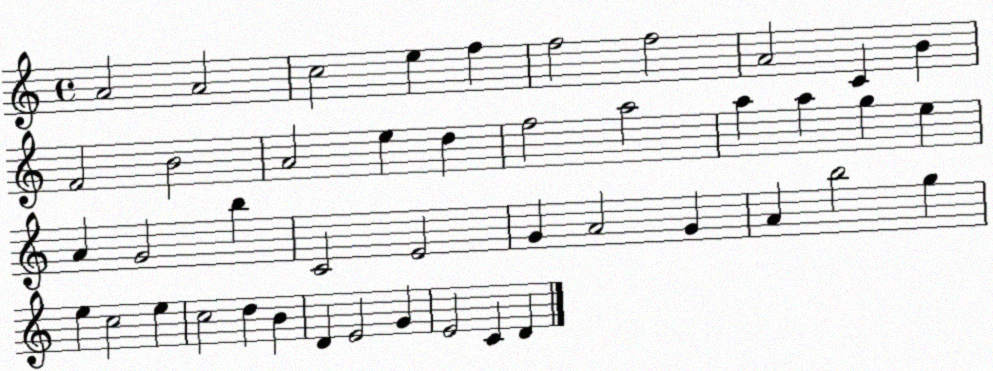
X:1
T:
M:C
L:1/8
K:C
A4 A4 | c4 e2 f2 | f4 f4 | A4 C2 B2 |
F4 B4 | A4 e2 d2 | f4 a4 | a2 a2 g2 e2 |
A2 G4 b2 | C4 E4 | G2 A4 G2 | A2 b4 g2 |
e2 c4 e2 | c4 d2 B2 | D2 E4 G2 | E4 C2 D2 |]